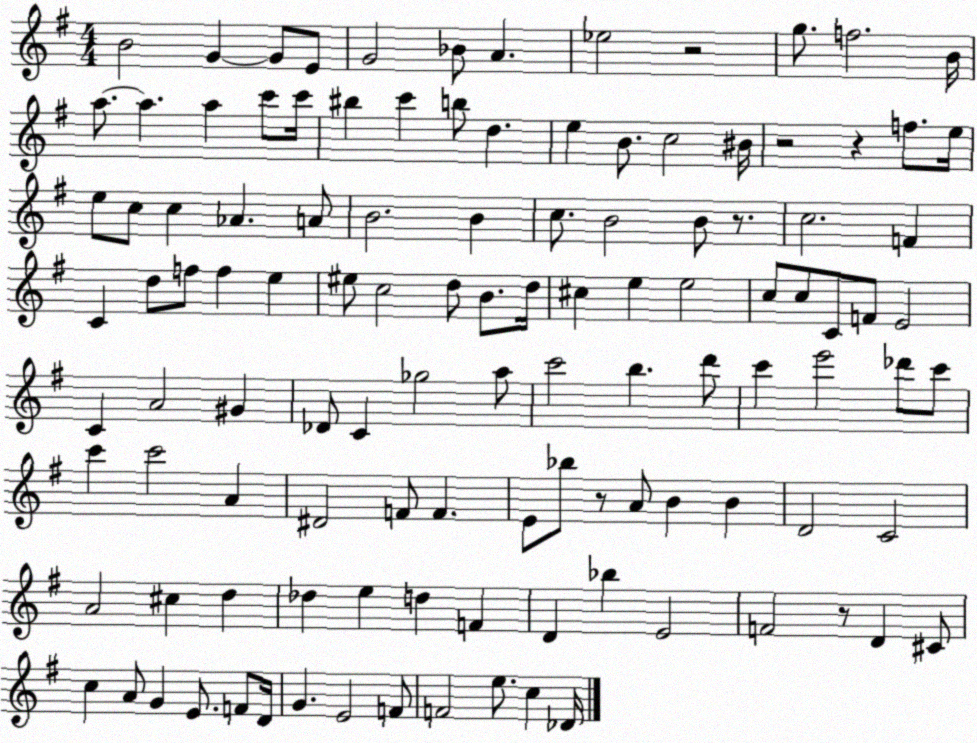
X:1
T:
M:4/4
L:1/8
K:G
B4 G2- G E | G4 _B A3 | _e4 z4 | g3/2 =f6 B/2 |
a3/2- a3 a2 c' c'/2 | ^b2 c'2 =b d3 | e2 B3/2 c4 ^B/2 | z4 z2 =f3/2 e/2 |
e c c2 _A3 =A | B6 B2 | c3/2 B4 B z3/2 | c6 =F2 |
C2 d =f =f2 e2 | ^e c4 d B3/2 d/2 | ^c2 e2 e4 | c c C =F E4 |
C2 A4 ^G2 | _D C2 _g4 a | c'4 b3 d' | c'2 e'4 _d' c' |
c'2 c'4 A2 | ^D4 =F =F3 | E _b z A =B2 =B2 | D4 C4 |
A4 ^c2 d2 | _d2 e2 =d2 =F2 | D2 _b2 E4 | =F4 z D2 ^C |
c2 A G2 E3/2 =F D/2 | G3 E4 =F | =F4 e3/2 c2 _D/2 |]